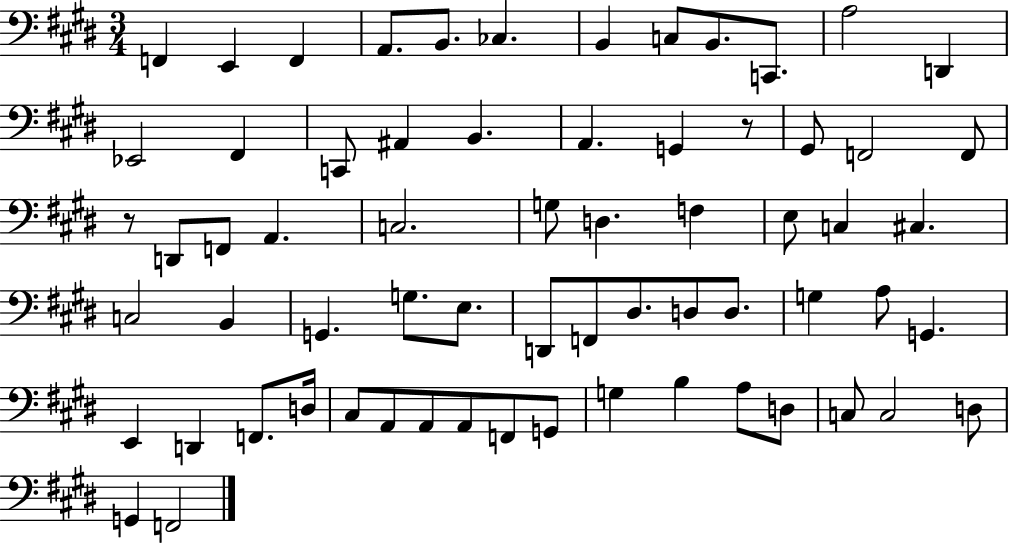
F2/q E2/q F2/q A2/e. B2/e. Cb3/q. B2/q C3/e B2/e. C2/e. A3/h D2/q Eb2/h F#2/q C2/e A#2/q B2/q. A2/q. G2/q R/e G#2/e F2/h F2/e R/e D2/e F2/e A2/q. C3/h. G3/e D3/q. F3/q E3/e C3/q C#3/q. C3/h B2/q G2/q. G3/e. E3/e. D2/e F2/e D#3/e. D3/e D3/e. G3/q A3/e G2/q. E2/q D2/q F2/e. D3/s C#3/e A2/e A2/e A2/e F2/e G2/e G3/q B3/q A3/e D3/e C3/e C3/h D3/e G2/q F2/h